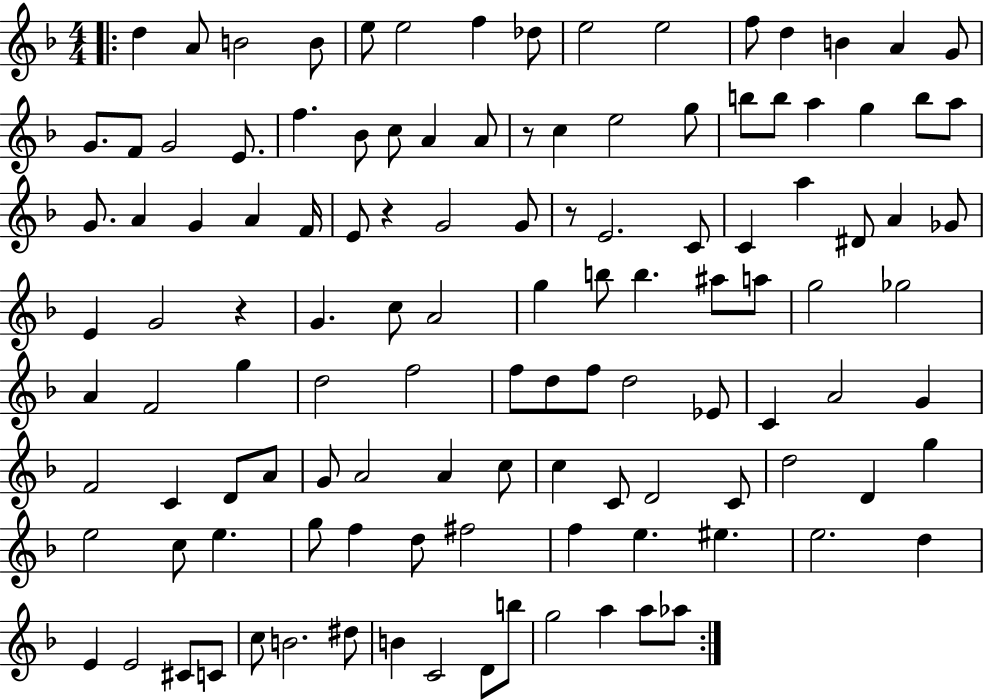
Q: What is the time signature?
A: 4/4